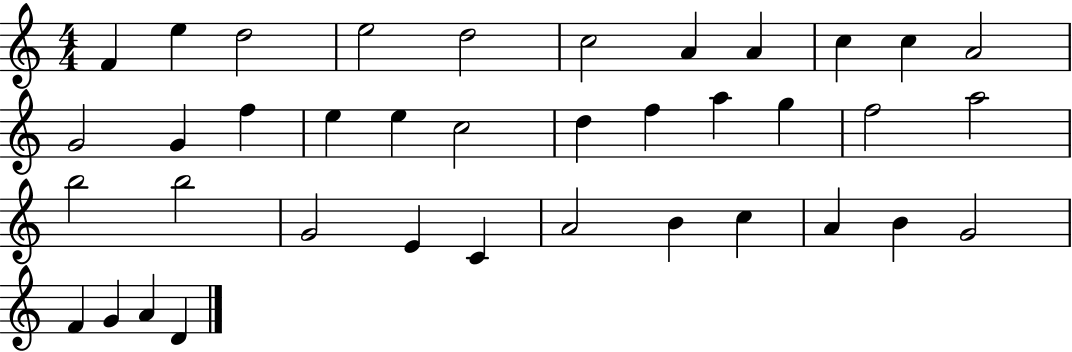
X:1
T:
M:4/4
L:1/8
K:C
F2 e2 d4 | e4 d4 | c4 A2 A2 | c2 c2 A4 |
G4 G2 f2 | e2 e2 c4 | d2 f2 a2 g2 | f4 a4 |
b4 b4 | G4 E2 C2 | A4 B2 c2 | A2 B2 G4 |
F2 G2 A2 D2 |]